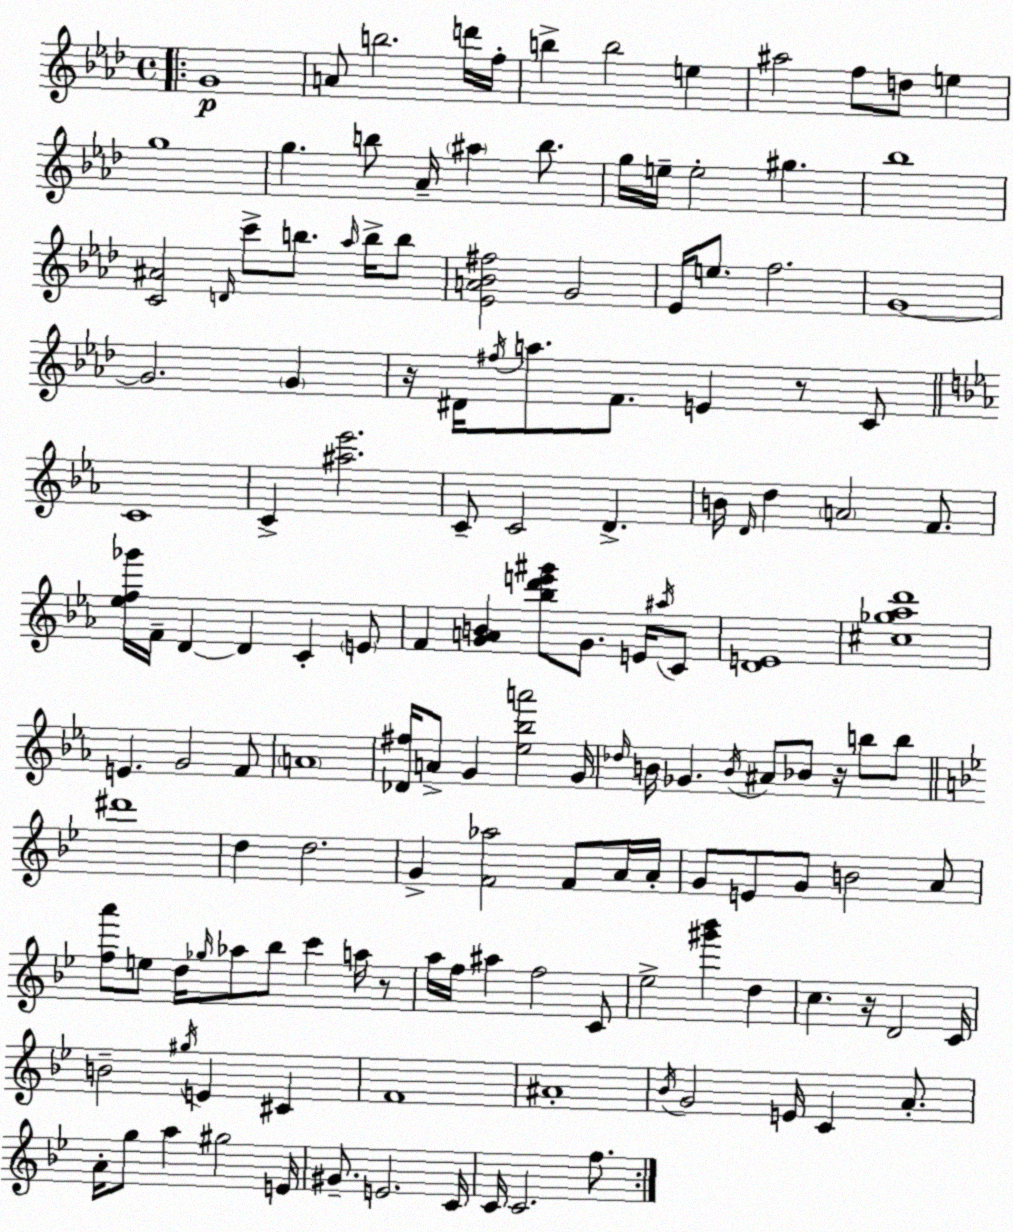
X:1
T:
M:C
L:1/8
K:Ab
|: !p!G8 | =A =b6 =d'/2 .f/2 | !accent!=b2 =b4 =e2 | ^a4 f =d =e2 |
g8 | g3 =b !tenuto!A/2 ^a2 =b3/2 | g/2 !tenuto!=e/2 .=e4 ^g3 | b8 |
[C^A]4 {=D/2} !accent!c' =b3/2 {_a/2} !accent!=b/2 =b | [E=AB^f]4 G4 | E/2 =e3/2 f6 | G8- |
G6 G2 | z/2 ^D/2 {/^f/2} =a3/2 =F3/2 =E2 z C ||
K:Eb
C8 | !accent!C2 [^ae']6 | !tenuto!C C4 !accent!D3 | =B/2 {D/2} d2 =A4 F3/2 |
[ef_g']/2 !tenuto!F/2 D2- D2 .C2 =E | F2 [G=A=B]2 [_bd'=e'^g'] =G3/2 =E/2 {/^a/2} C | [D=E]8 | [^c_gad']8 |
=E3 G4 F | =A8 | [_D^f]/2 !accent!=A G2 [eb=a']4 G/2 | {_d/2} =B/2 _G3 {/=B/2} ^A _B z/2 =b =b ||
K:Gm
^d'8 | d2 d6 | !accent!G2 [F_a]4 F =A/2 .=A/2 | G =E G =B4 A |
[fa'] =e d/2 {_g/2} _a b c'2 =a/2 z | a/2 f/2 ^a2 f4 C | !accent!e4 [^g'b']2 d2 | c3 z/2 D4 C/2 |
!tenuto!=B4 {/^g/2} =E2 ^C2 | F8 | .^A8 | {/B/2} G4 =E/2 C2 .A3/2 |
.A/2 g a2 ^g4 =E/2 | !tenuto!^G3/2 =E6 C/2 | C/2 C6 f3/2 :|